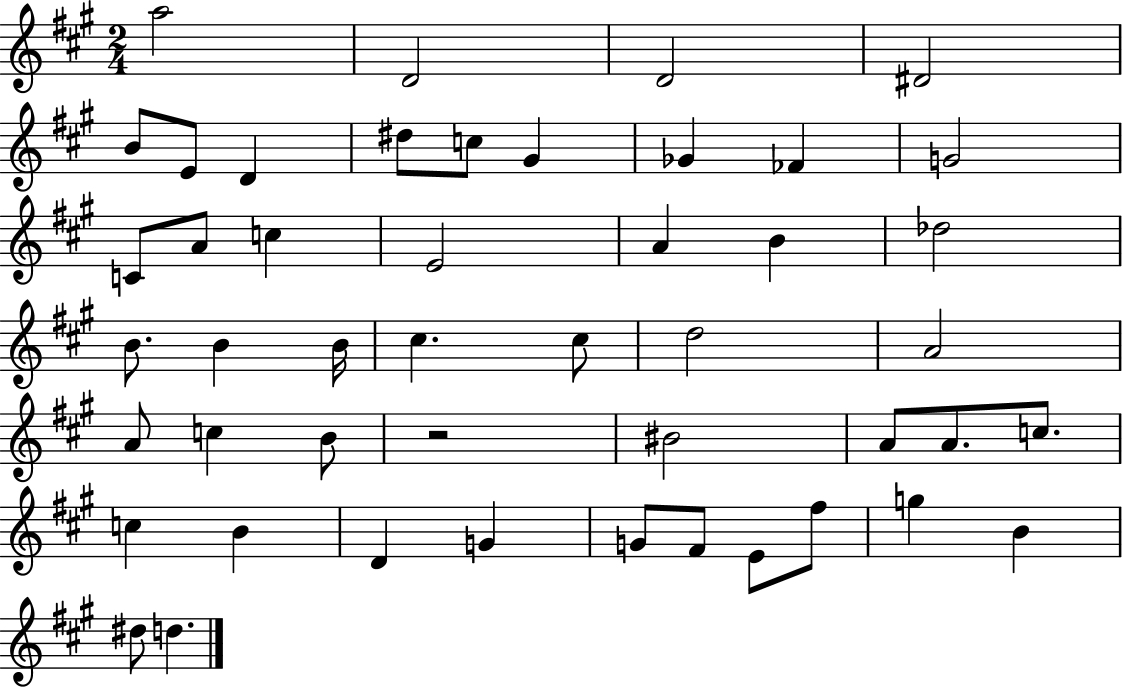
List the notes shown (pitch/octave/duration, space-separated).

A5/h D4/h D4/h D#4/h B4/e E4/e D4/q D#5/e C5/e G#4/q Gb4/q Fb4/q G4/h C4/e A4/e C5/q E4/h A4/q B4/q Db5/h B4/e. B4/q B4/s C#5/q. C#5/e D5/h A4/h A4/e C5/q B4/e R/h B#4/h A4/e A4/e. C5/e. C5/q B4/q D4/q G4/q G4/e F#4/e E4/e F#5/e G5/q B4/q D#5/e D5/q.